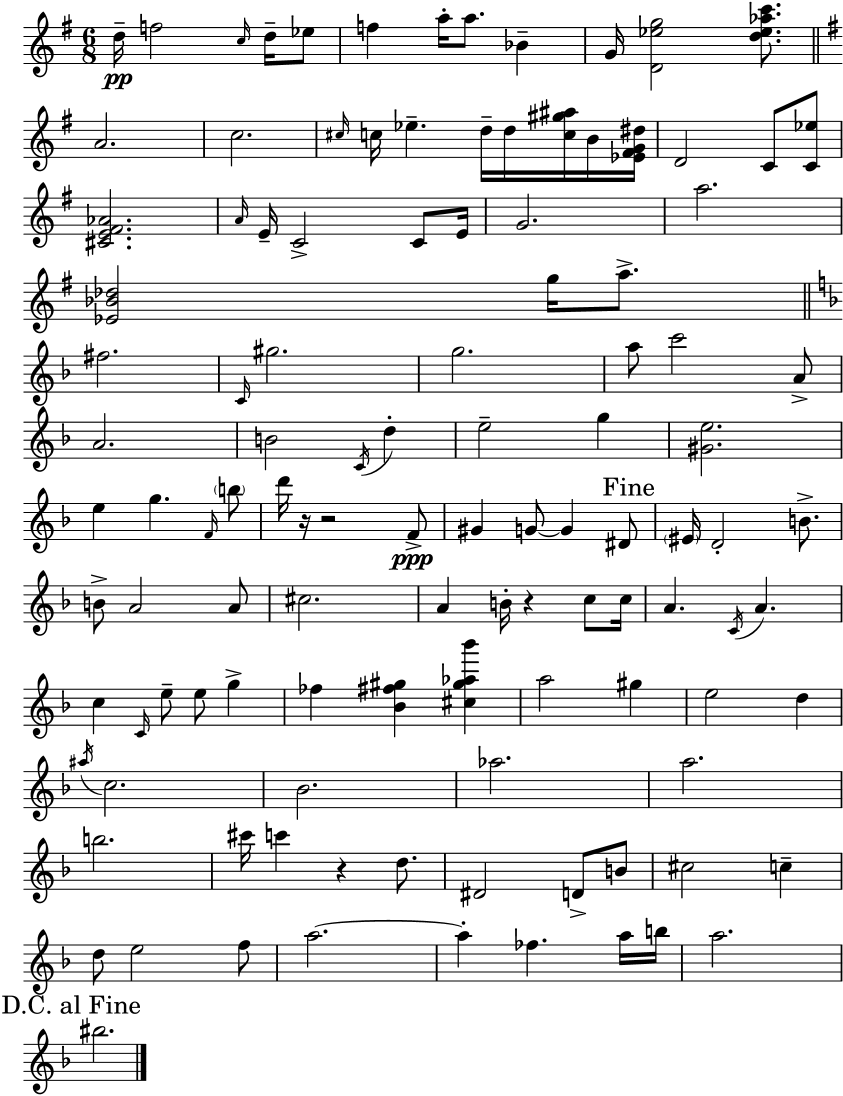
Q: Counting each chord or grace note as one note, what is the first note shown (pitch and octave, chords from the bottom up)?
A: D5